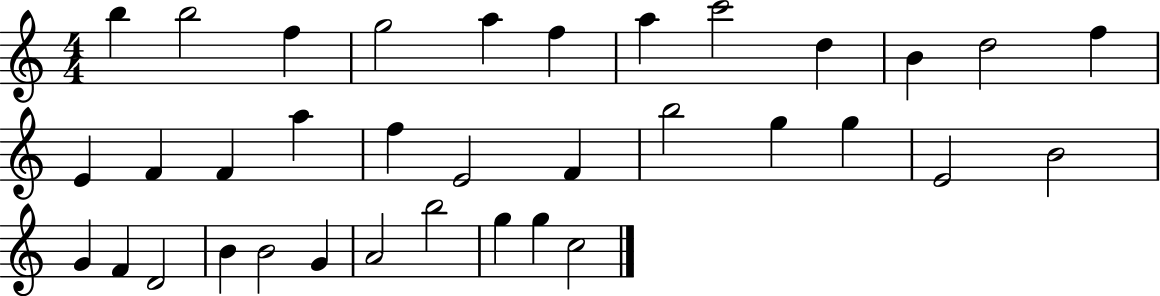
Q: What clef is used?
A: treble